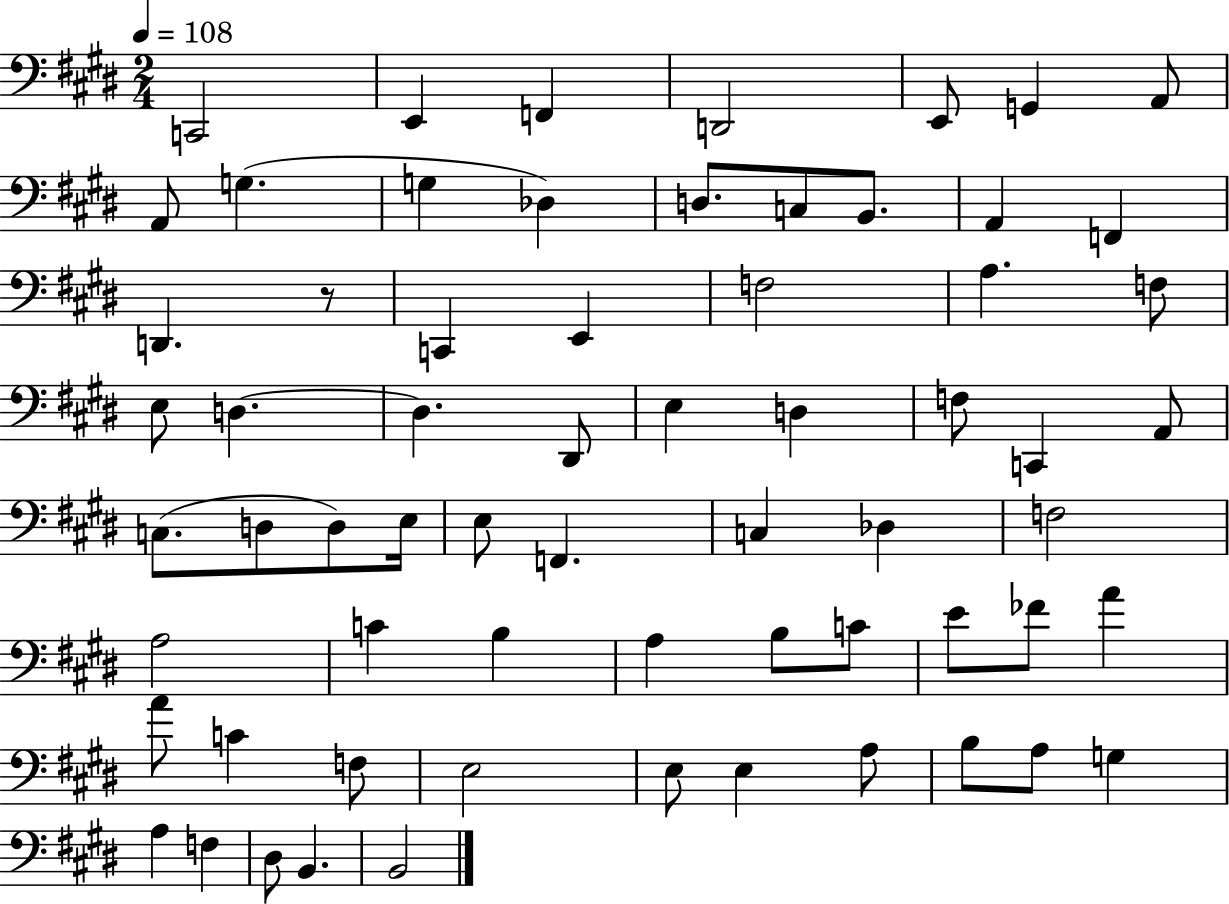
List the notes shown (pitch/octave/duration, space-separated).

C2/h E2/q F2/q D2/h E2/e G2/q A2/e A2/e G3/q. G3/q Db3/q D3/e. C3/e B2/e. A2/q F2/q D2/q. R/e C2/q E2/q F3/h A3/q. F3/e E3/e D3/q. D3/q. D#2/e E3/q D3/q F3/e C2/q A2/e C3/e. D3/e D3/e E3/s E3/e F2/q. C3/q Db3/q F3/h A3/h C4/q B3/q A3/q B3/e C4/e E4/e Fb4/e A4/q A4/e C4/q F3/e E3/h E3/e E3/q A3/e B3/e A3/e G3/q A3/q F3/q D#3/e B2/q. B2/h